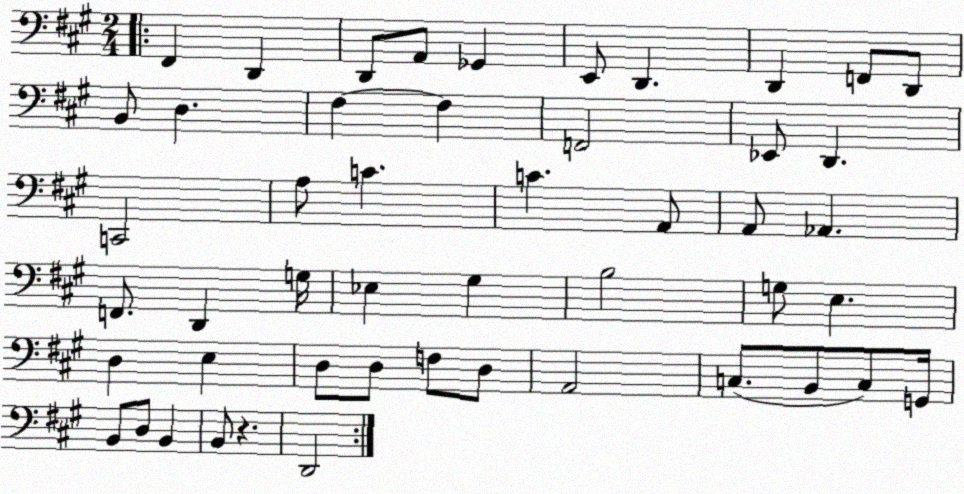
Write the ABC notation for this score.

X:1
T:
M:2/4
L:1/8
K:A clef=bass
|: F,,2 D,,2 | D,, A,, _G,,2 | E,, D,,3 | D,,2 =F,, D,, |
B,, D,3 | F,2- F,2 | =F,,4 | _E,, D,,3 |
=C,,4 | A, =C3 | =C3 A,, | A,, _A,,3 |
=F,,3/2 D,,2 =G,/2 | _E,2 G,2 | B,4 | =G, E,3 |
D,2 E,2 | D, D, =F, D, | A,,4 | (=C,3/2 B,, =C,) =G,,/2 |
B,, D, B,,2 | B,, z3 | D,,4 :|